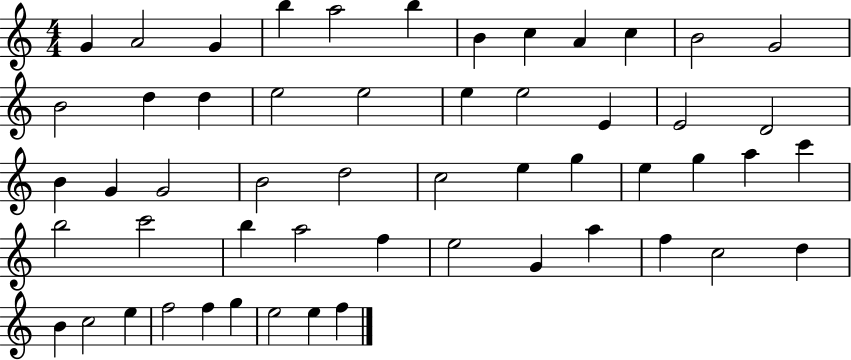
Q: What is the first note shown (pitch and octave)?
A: G4